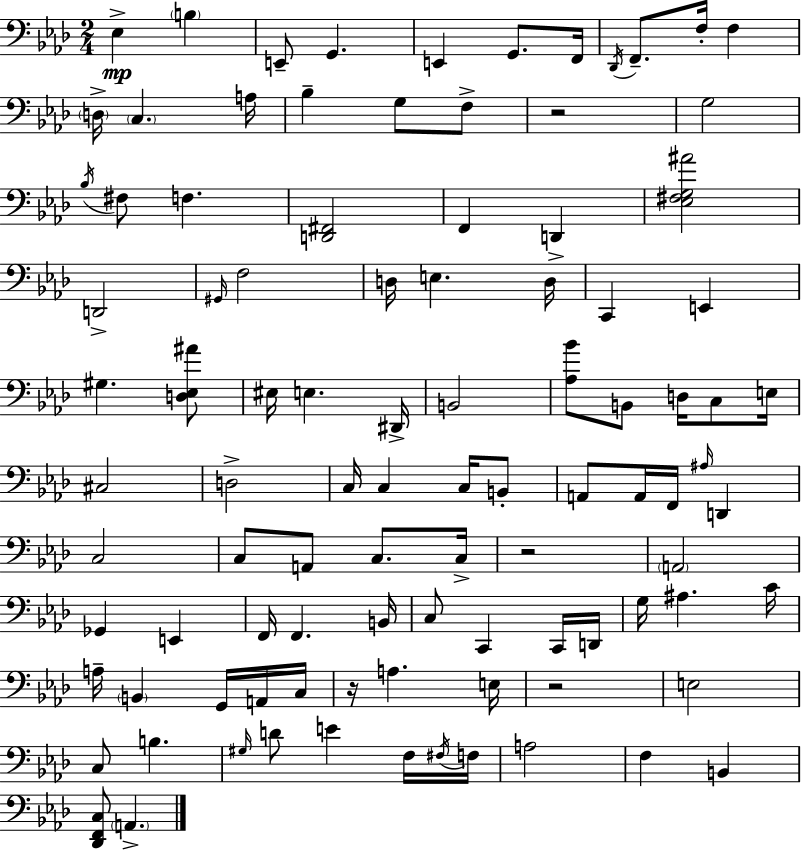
Eb3/q B3/q E2/e G2/q. E2/q G2/e. F2/s {Db2/s} F2/e. F3/s F3/q D3/s C3/q. A3/s Bb3/q G3/e F3/e R/h G3/h {Bb3/s} F#3/e F3/q. [D2,F#2]/h F2/q D2/q [Eb3,F#3,G3,A#4]/h D2/h {G#2/s} F3/h D3/s E3/q. D3/s C2/q E2/q G#3/q. [D3,Eb3,A#4]/e E#3/s E3/q. D#2/s B2/h [Ab3,Bb4]/e B2/e D3/s C3/e E3/s C#3/h D3/h C3/s C3/q C3/s B2/e A2/e A2/s F2/s {A#3/s} D2/q C3/h C3/e A2/e C3/e. C3/s R/h A2/h Gb2/q E2/q F2/s F2/q. B2/s C3/e C2/q C2/s D2/s G3/s A#3/q. C4/s A3/s B2/q G2/s A2/s C3/s R/s A3/q. E3/s R/h E3/h C3/e B3/q. {G#3/s} D4/e E4/q F3/s {F#3/s} F3/s A3/h F3/q B2/q [Db2,F2,C3]/e A2/q.